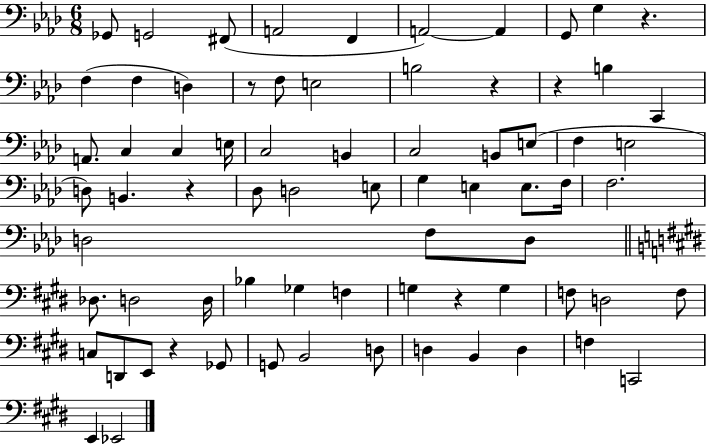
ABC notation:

X:1
T:
M:6/8
L:1/8
K:Ab clef=bass
_G,, =G,,4 (^F,, | =A,,4 F,,2 | =A,,4-) =A,,2 | G,, G,2 z3 |
(F,2 F,2 =D,2) | z F, =E,4 | =B,4 z2 | z2 =B,2 C,,2 |
=A,,3/2 C,2 C,2 =E,/2 | C,4 =B,,2 | C,4 =B,, (=E, | F,2 =E,4 |
=D,) =B,,3 z2 | D, =D,4 =E, | G,2 =E,2 =E,3/2 F,/2 | F,6 |
=D,4 F, =D, ||
K:E clef=bass
_D,3/2 =D,4 =D,/2 | _B,2 _G,2 =F,2 | =G,2 z2 =G,2 | =F, =D,4 =F, |
=C, =D,, E,, z2 _G,, | =G,, B,,4 =D, | =D,2 B,,2 =D,2 | =F,2 =C,,4 |
E,,2 _E,,4 |]